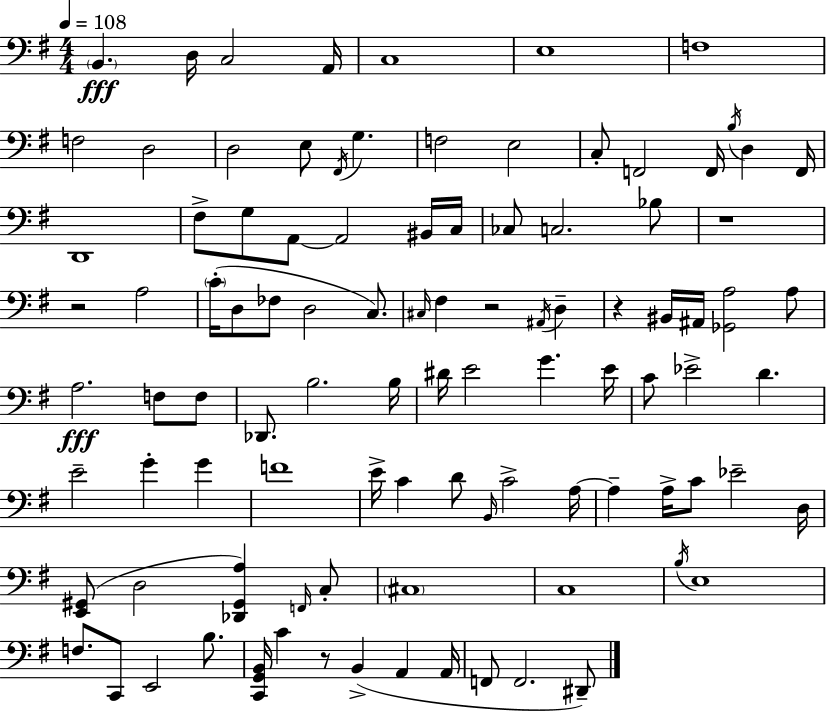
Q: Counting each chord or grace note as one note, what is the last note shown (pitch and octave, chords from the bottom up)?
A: D#2